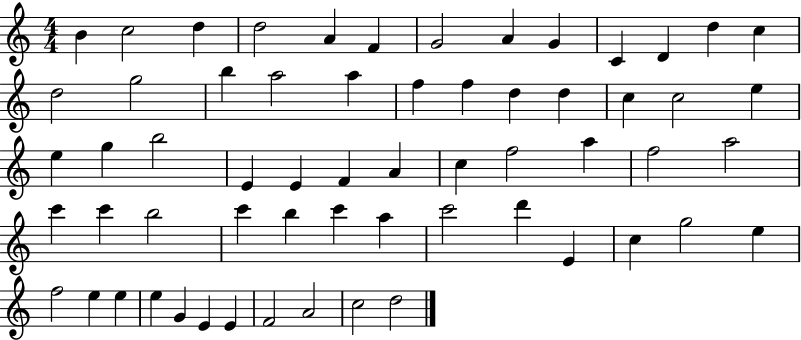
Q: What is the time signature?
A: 4/4